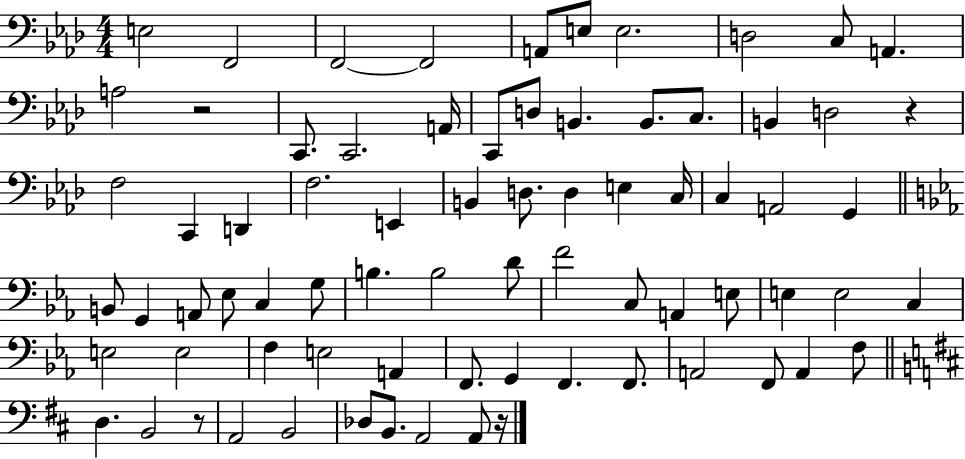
{
  \clef bass
  \numericTimeSignature
  \time 4/4
  \key aes \major
  e2 f,2 | f,2~ f,2 | a,8 e8 e2. | d2 c8 a,4. | \break a2 r2 | c,8. c,2. a,16 | c,8 d8 b,4. b,8. c8. | b,4 d2 r4 | \break f2 c,4 d,4 | f2. e,4 | b,4 d8. d4 e4 c16 | c4 a,2 g,4 | \break \bar "||" \break \key c \minor b,8 g,4 a,8 ees8 c4 g8 | b4. b2 d'8 | f'2 c8 a,4 e8 | e4 e2 c4 | \break e2 e2 | f4 e2 a,4 | f,8. g,4 f,4. f,8. | a,2 f,8 a,4 f8 | \break \bar "||" \break \key b \minor d4. b,2 r8 | a,2 b,2 | des8 b,8. a,2 a,8 r16 | \bar "|."
}